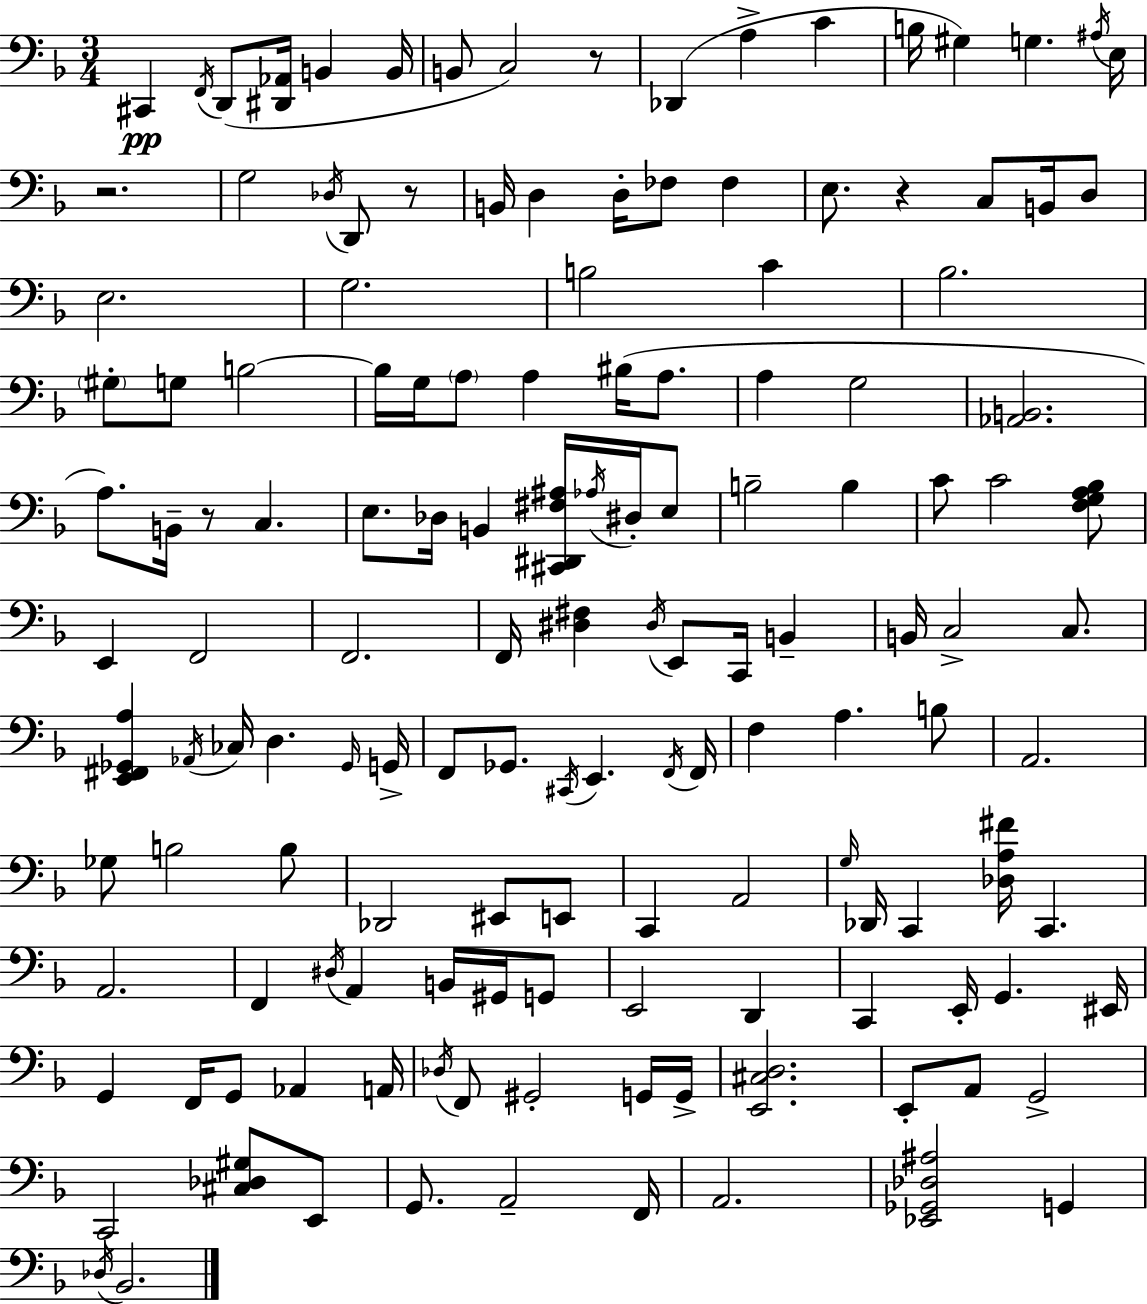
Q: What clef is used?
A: bass